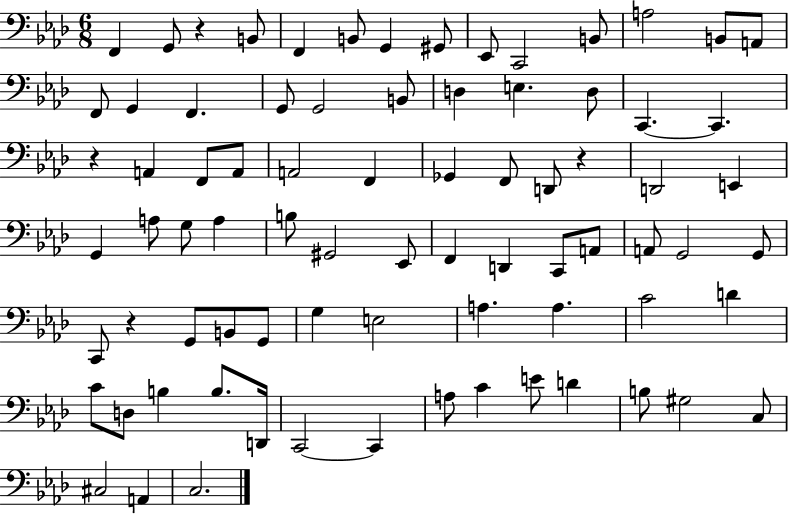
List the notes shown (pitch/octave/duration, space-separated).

F2/q G2/e R/q B2/e F2/q B2/e G2/q G#2/e Eb2/e C2/h B2/e A3/h B2/e A2/e F2/e G2/q F2/q. G2/e G2/h B2/e D3/q E3/q. D3/e C2/q. C2/q. R/q A2/q F2/e A2/e A2/h F2/q Gb2/q F2/e D2/e R/q D2/h E2/q G2/q A3/e G3/e A3/q B3/e G#2/h Eb2/e F2/q D2/q C2/e A2/e A2/e G2/h G2/e C2/e R/q G2/e B2/e G2/e G3/q E3/h A3/q. A3/q. C4/h D4/q C4/e D3/e B3/q B3/e. D2/s C2/h C2/q A3/e C4/q E4/e D4/q B3/e G#3/h C3/e C#3/h A2/q C3/h.